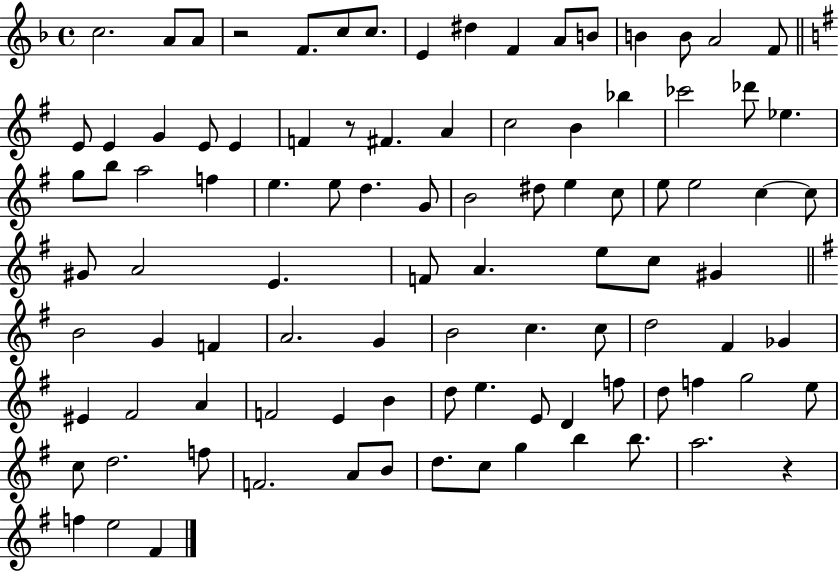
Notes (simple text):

C5/h. A4/e A4/e R/h F4/e. C5/e C5/e. E4/q D#5/q F4/q A4/e B4/e B4/q B4/e A4/h F4/e E4/e E4/q G4/q E4/e E4/q F4/q R/e F#4/q. A4/q C5/h B4/q Bb5/q Cb6/h Db6/e Eb5/q. G5/e B5/e A5/h F5/q E5/q. E5/e D5/q. G4/e B4/h D#5/e E5/q C5/e E5/e E5/h C5/q C5/e G#4/e A4/h E4/q. F4/e A4/q. E5/e C5/e G#4/q B4/h G4/q F4/q A4/h. G4/q B4/h C5/q. C5/e D5/h F#4/q Gb4/q E#4/q F#4/h A4/q F4/h E4/q B4/q D5/e E5/q. E4/e D4/q F5/e D5/e F5/q G5/h E5/e C5/e D5/h. F5/e F4/h. A4/e B4/e D5/e. C5/e G5/q B5/q B5/e. A5/h. R/q F5/q E5/h F#4/q